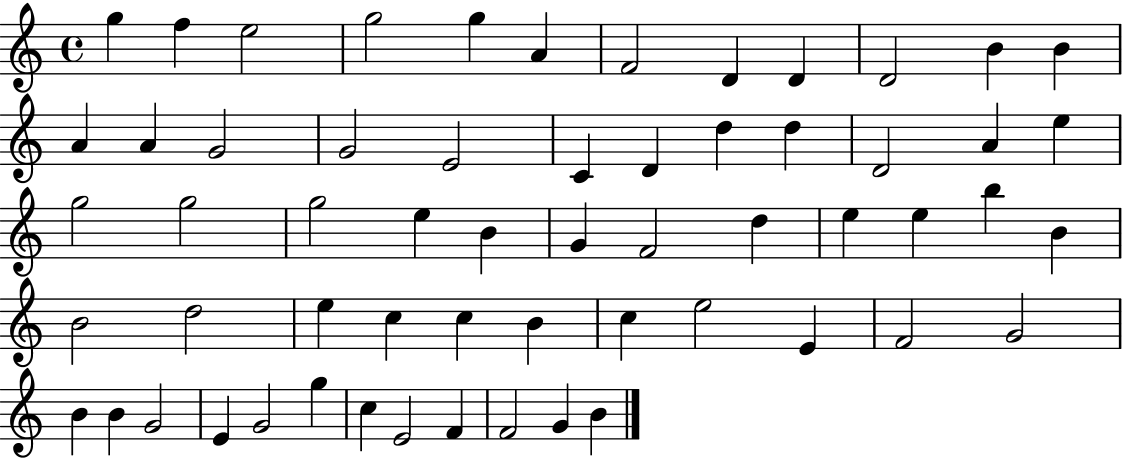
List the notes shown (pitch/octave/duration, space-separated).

G5/q F5/q E5/h G5/h G5/q A4/q F4/h D4/q D4/q D4/h B4/q B4/q A4/q A4/q G4/h G4/h E4/h C4/q D4/q D5/q D5/q D4/h A4/q E5/q G5/h G5/h G5/h E5/q B4/q G4/q F4/h D5/q E5/q E5/q B5/q B4/q B4/h D5/h E5/q C5/q C5/q B4/q C5/q E5/h E4/q F4/h G4/h B4/q B4/q G4/h E4/q G4/h G5/q C5/q E4/h F4/q F4/h G4/q B4/q